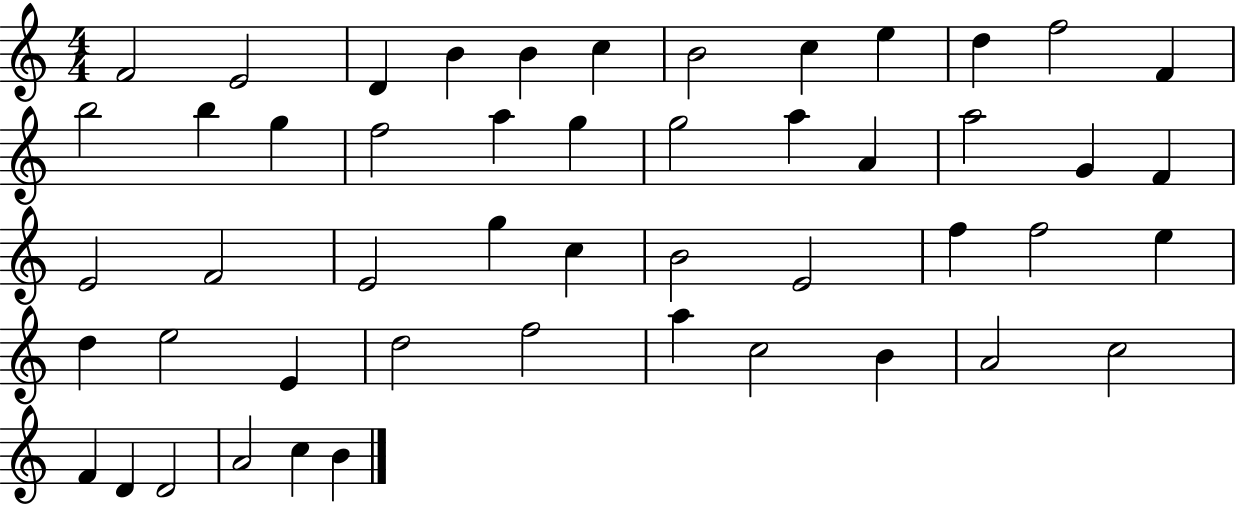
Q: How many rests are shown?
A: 0